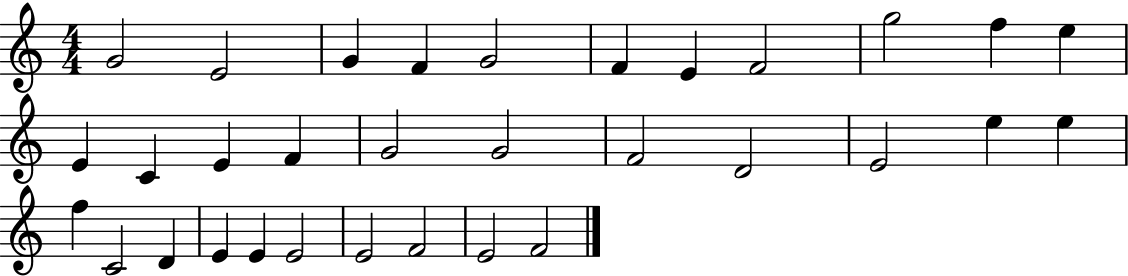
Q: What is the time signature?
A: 4/4